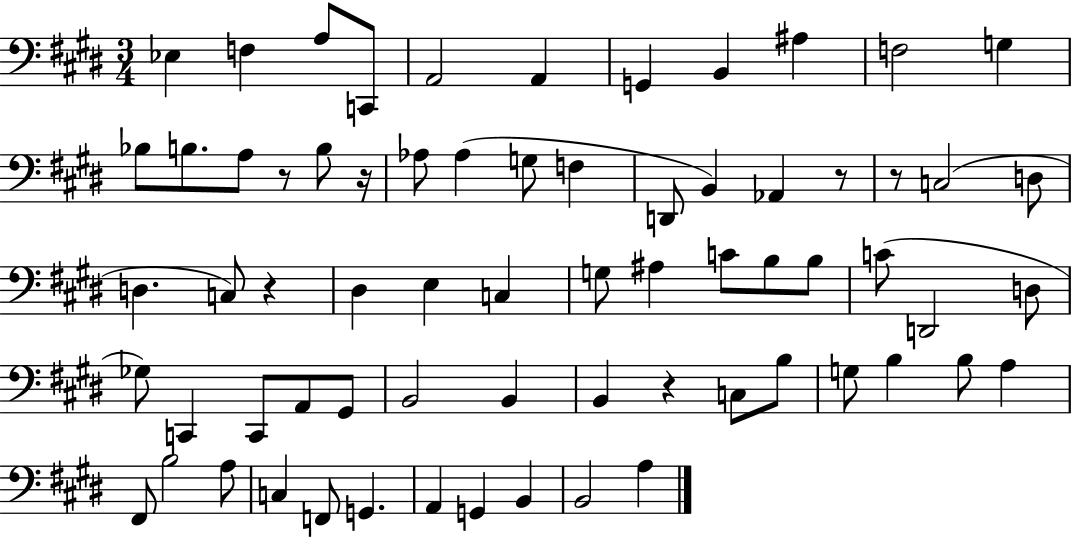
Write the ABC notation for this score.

X:1
T:
M:3/4
L:1/8
K:E clef=bass
_E,2 =F,2 A, =C,, | A,,4 A,,2 | =G,,2 B,,2 ^A,2 | =F,4 =G,2 |
_B, =B,3/2 A, z =B, z/2 | _A, (_A,2 =G, =F,2 | =D,, B,,2) _A,,2 z | z (=C,4 =D, |
=D,3 =C,) z2 | D,2 E,2 =C,2 | =G, ^A,2 =C B, B, | (=C =D,,4 =D, |
_G,) =C,,2 =C,, A,, ^G,, | B,,4 B,,2 | B,,2 z2 =C, B, | =G, B,2 B, A,2 |
F,, B,4 A, | =C,2 =F,, =G,,3 | A,,2 =G,,2 B,,2 | B,,4 A,2 |]